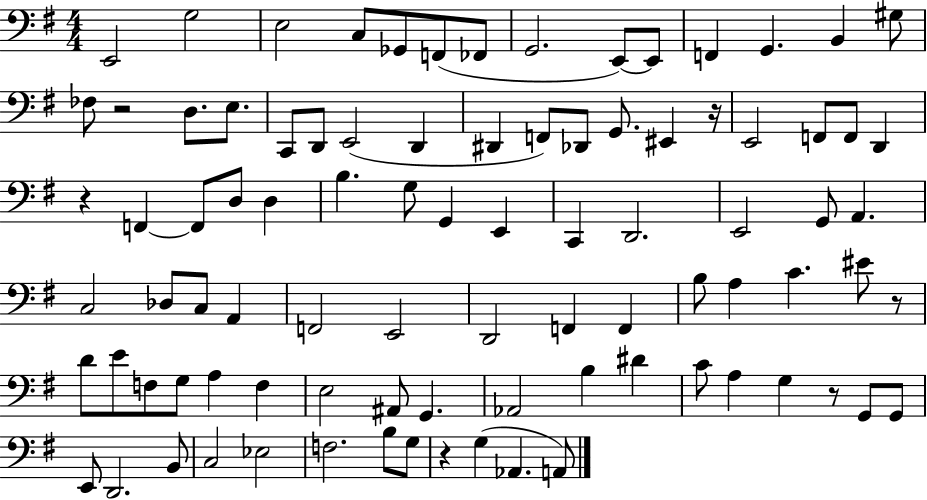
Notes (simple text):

E2/h G3/h E3/h C3/e Gb2/e F2/e Fb2/e G2/h. E2/e E2/e F2/q G2/q. B2/q G#3/e Fb3/e R/h D3/e. E3/e. C2/e D2/e E2/h D2/q D#2/q F2/e Db2/e G2/e. E#2/q R/s E2/h F2/e F2/e D2/q R/q F2/q F2/e D3/e D3/q B3/q. G3/e G2/q E2/q C2/q D2/h. E2/h G2/e A2/q. C3/h Db3/e C3/e A2/q F2/h E2/h D2/h F2/q F2/q B3/e A3/q C4/q. E#4/e R/e D4/e E4/e F3/e G3/e A3/q F3/q E3/h A#2/e G2/q. Ab2/h B3/q D#4/q C4/e A3/q G3/q R/e G2/e G2/e E2/e D2/h. B2/e C3/h Eb3/h F3/h. B3/e G3/e R/q G3/q Ab2/q. A2/e